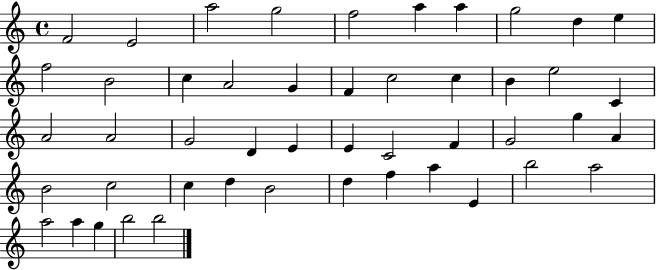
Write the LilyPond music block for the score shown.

{
  \clef treble
  \time 4/4
  \defaultTimeSignature
  \key c \major
  f'2 e'2 | a''2 g''2 | f''2 a''4 a''4 | g''2 d''4 e''4 | \break f''2 b'2 | c''4 a'2 g'4 | f'4 c''2 c''4 | b'4 e''2 c'4 | \break a'2 a'2 | g'2 d'4 e'4 | e'4 c'2 f'4 | g'2 g''4 a'4 | \break b'2 c''2 | c''4 d''4 b'2 | d''4 f''4 a''4 e'4 | b''2 a''2 | \break a''2 a''4 g''4 | b''2 b''2 | \bar "|."
}